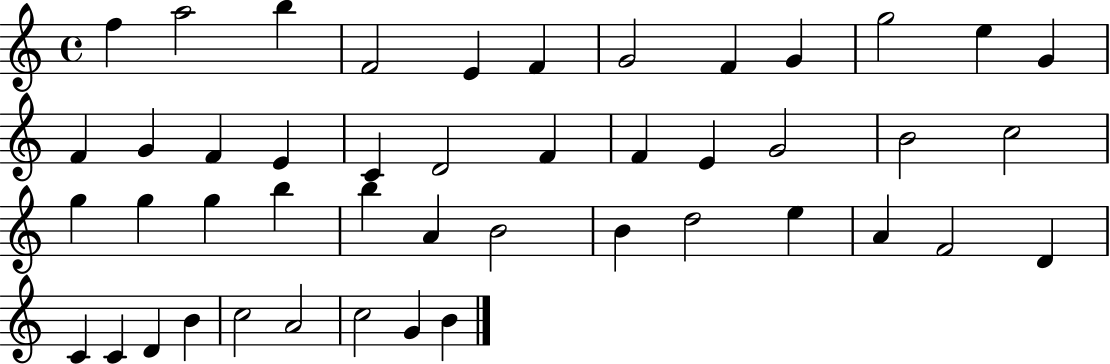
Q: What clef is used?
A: treble